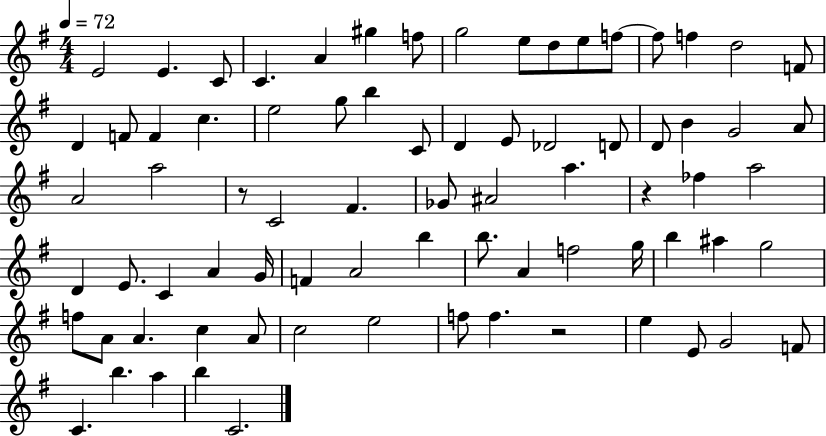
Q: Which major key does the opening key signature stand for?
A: G major